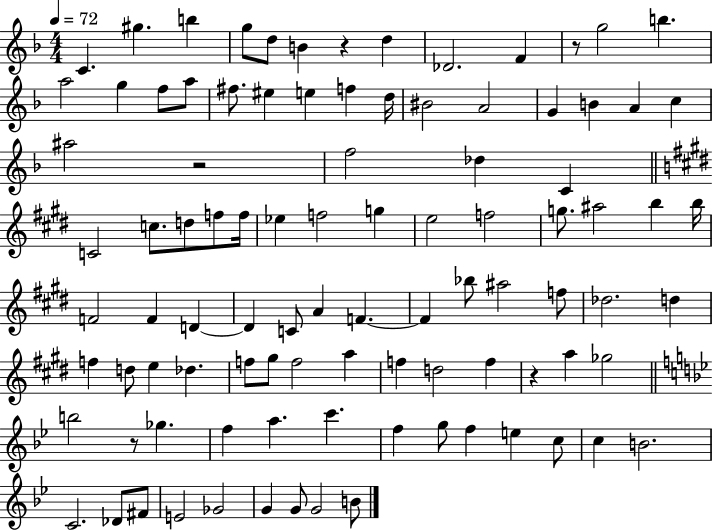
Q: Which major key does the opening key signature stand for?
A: F major